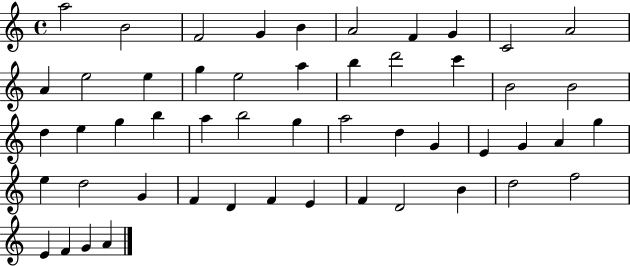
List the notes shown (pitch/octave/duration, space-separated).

A5/h B4/h F4/h G4/q B4/q A4/h F4/q G4/q C4/h A4/h A4/q E5/h E5/q G5/q E5/h A5/q B5/q D6/h C6/q B4/h B4/h D5/q E5/q G5/q B5/q A5/q B5/h G5/q A5/h D5/q G4/q E4/q G4/q A4/q G5/q E5/q D5/h G4/q F4/q D4/q F4/q E4/q F4/q D4/h B4/q D5/h F5/h E4/q F4/q G4/q A4/q